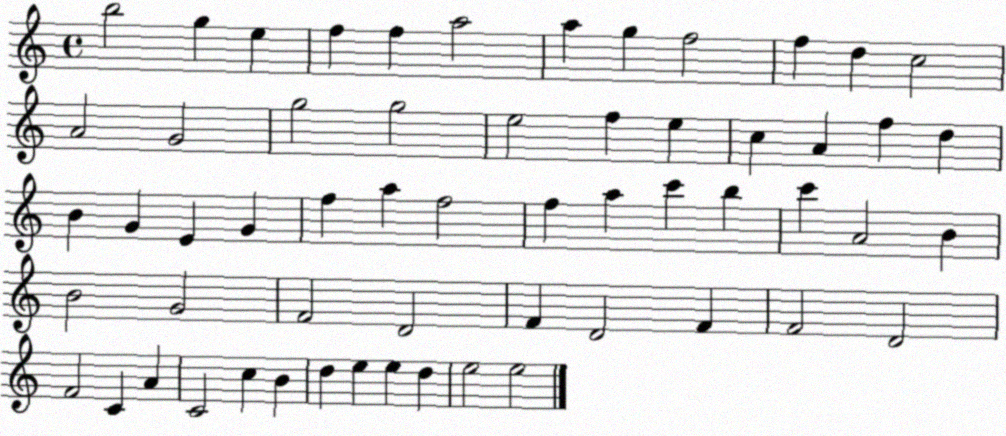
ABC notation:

X:1
T:
M:C
L:1/8
K:C
b4 g2 e2 | f2 f2 a4 | a2 g2 f4 | f2 d2 c4 |
A4 G4 | g4 g4 | e4 f2 e2 | c2 A2 f2 d2 |
B2 G2 E2 G2 | f2 a2 f4 | f2 a2 c'2 b2 | c'2 A4 B2 |
B4 G4 | F4 D4 | F2 D4 F2 | F4 D4 |
F4 C2 A2 | C4 c2 B2 | d2 e2 e2 d2 | e4 e4 |]